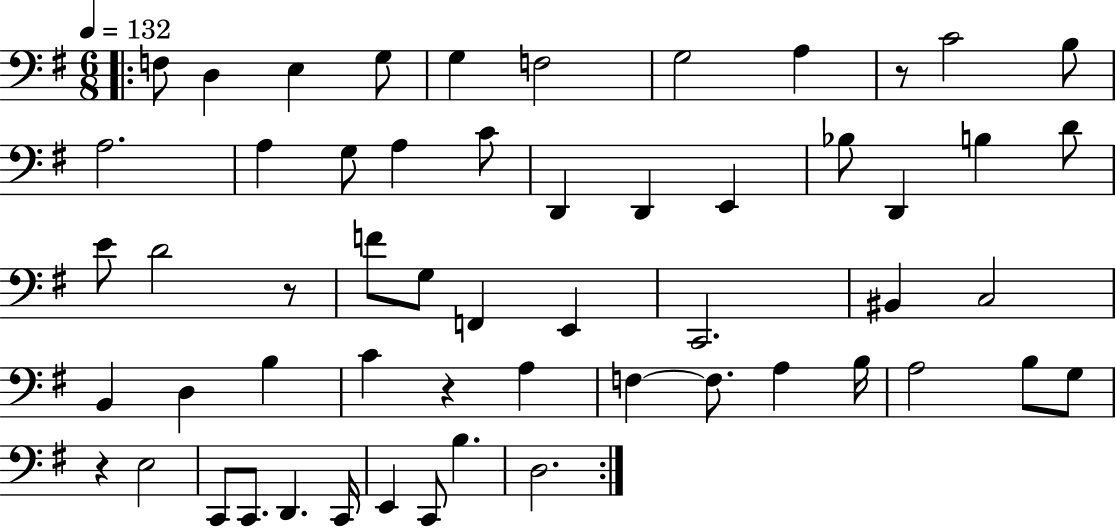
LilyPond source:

{
  \clef bass
  \numericTimeSignature
  \time 6/8
  \key g \major
  \tempo 4 = 132
  \repeat volta 2 { \bar ".|:" f8 d4 e4 g8 | g4 f2 | g2 a4 | r8 c'2 b8 | \break a2. | a4 g8 a4 c'8 | d,4 d,4 e,4 | bes8 d,4 b4 d'8 | \break e'8 d'2 r8 | f'8 g8 f,4 e,4 | c,2. | bis,4 c2 | \break b,4 d4 b4 | c'4 r4 a4 | f4~ f8. a4 b16 | a2 b8 g8 | \break r4 e2 | c,8 c,8. d,4. c,16 | e,4 c,8 b4. | d2. | \break }
}